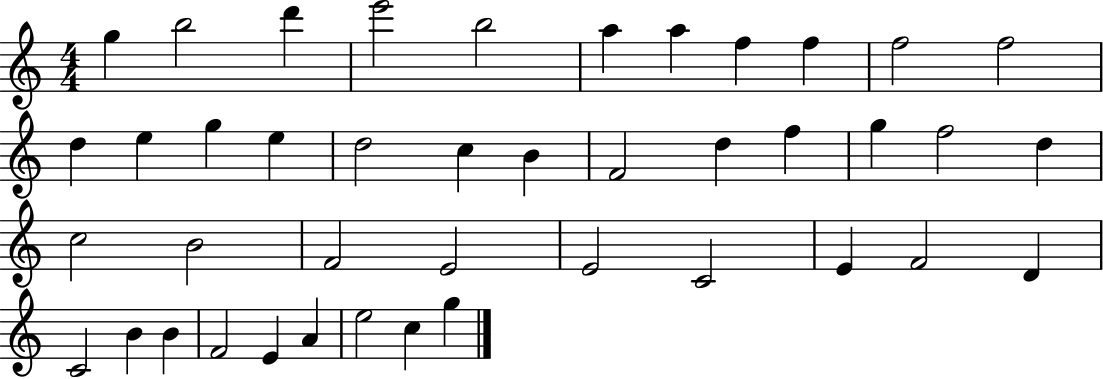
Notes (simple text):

G5/q B5/h D6/q E6/h B5/h A5/q A5/q F5/q F5/q F5/h F5/h D5/q E5/q G5/q E5/q D5/h C5/q B4/q F4/h D5/q F5/q G5/q F5/h D5/q C5/h B4/h F4/h E4/h E4/h C4/h E4/q F4/h D4/q C4/h B4/q B4/q F4/h E4/q A4/q E5/h C5/q G5/q